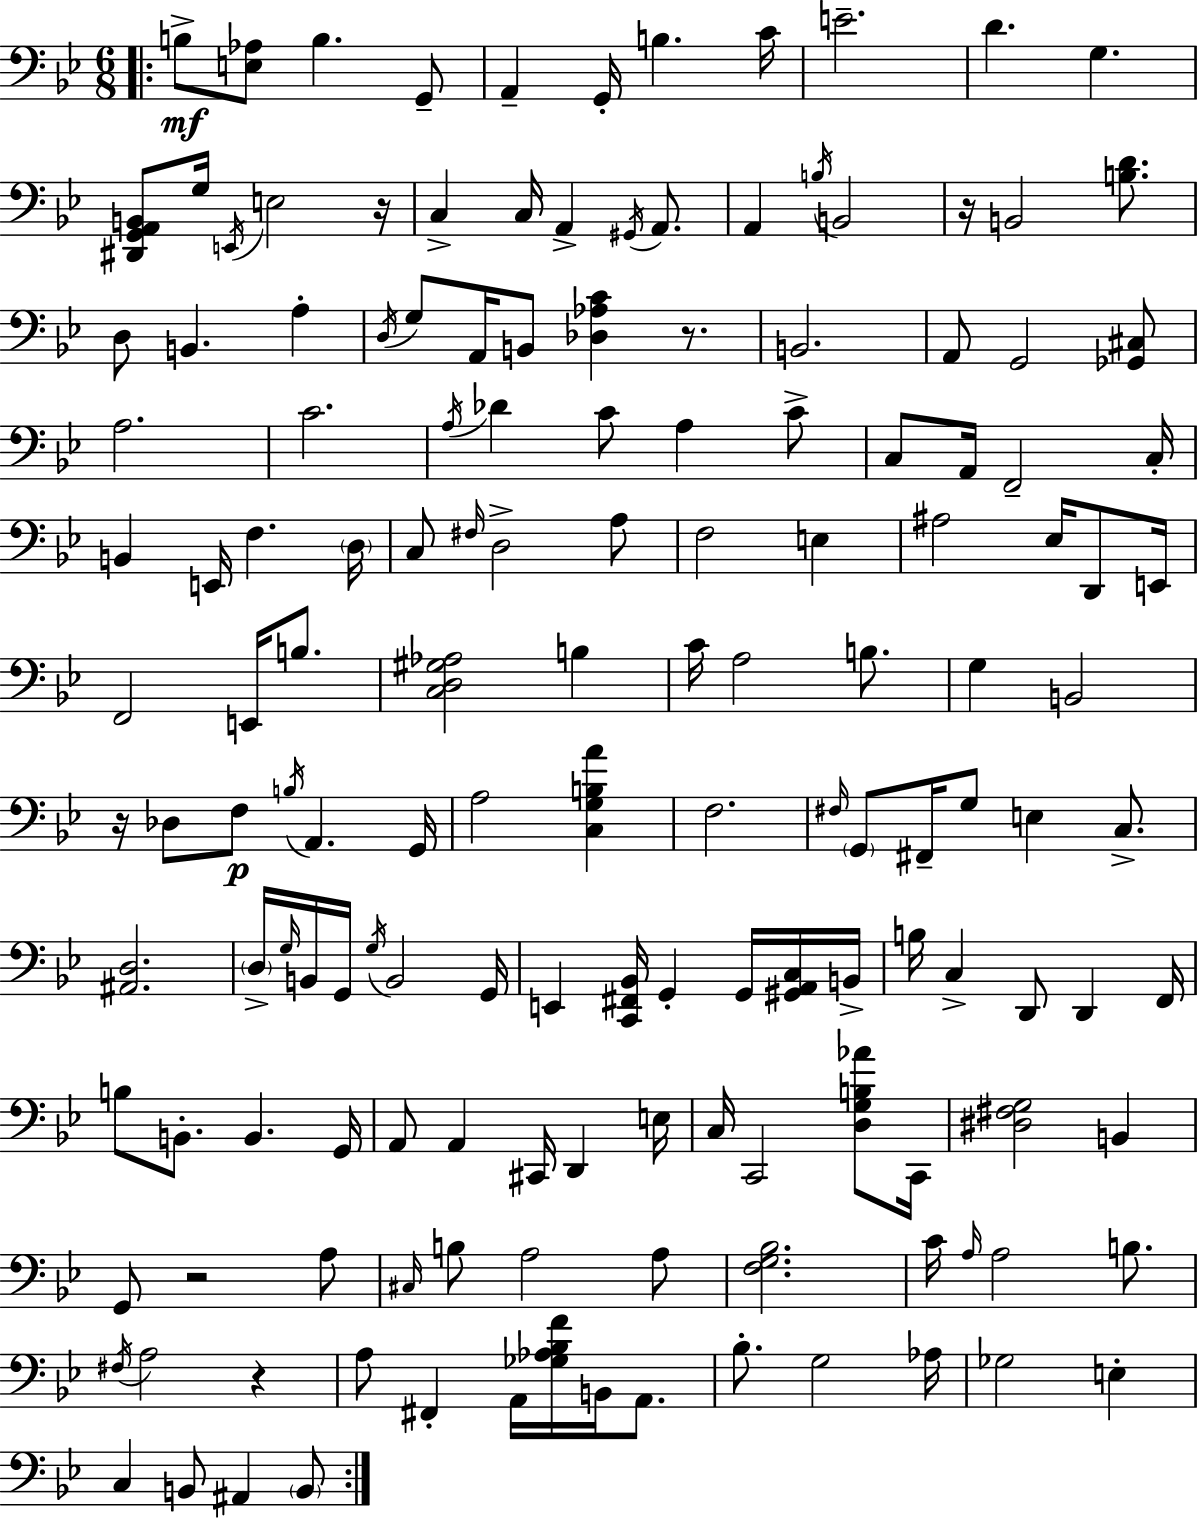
{
  \clef bass
  \numericTimeSignature
  \time 6/8
  \key g \minor
  \repeat volta 2 { \bar ".|:" b8->\mf <e aes>8 b4. g,8-- | a,4-- g,16-. b4. c'16 | e'2.-- | d'4. g4. | \break <dis, g, a, b,>8 g16 \acciaccatura { e,16 } e2 r16 | c4-> c16 a,4-> \acciaccatura { gis,16 } a,8. | a,4 \acciaccatura { b16 } b,2 | r16 b,2 <b d'>8. | \break d8 b,4. a4-. | \acciaccatura { d16 } g8 a,16 b,8 <des aes c'>4 r8. | b,2. | a,8 g,2 <ges, cis>8 | \break a2. | c'2. | \acciaccatura { a16 } des'4 c'8 a4 c'8-> | c8 a,16 f,2-- c16-. | \break b,4 e,16 f4. \parenthesize d16 | c8 \grace { fis16 } d2-> a8 | f2 e4 | ais2 ees16 d,8 e,16 | \break f,2 e,16 b8. | <c d gis aes>2 b4 | c'16 a2 b8. | g4 b,2 | \break r16 des8 f8\p \acciaccatura { b16 } a,4. g,16 | a2 <c g b a'>4 | f2. | \grace { fis16 } \parenthesize g,8 fis,16-- g8 e4 c8.-> | \break <ais, d>2. | \parenthesize d16-> \grace { g16 } b,16 g,16 \acciaccatura { g16 } b,2 g,16 | e,4 <c, fis, bes,>16 g,4-. g,16 <gis, a, c>16 b,16-> | b16 c4-> d,8 d,4 f,16 | \break b8 b,8.-. b,4. g,16 | a,8 a,4 cis,16 d,4 e16 | c16 c,2 <d g b aes'>8 c,16 | <dis fis g>2 b,4 | \break g,8 r2 a8 | \grace { cis16 } b8 a2 a8 | <f g bes>2. | c'16 \grace { a16 } a2 b8. | \break \acciaccatura { fis16 } a2 r4 | a8 fis,4-. a,16 <ges aes bes f'>16 b,16 a,8. | bes8.-. g2 aes16 | ges2 e4-. | \break c4 b,8 ais,4 \parenthesize b,8 | }
}